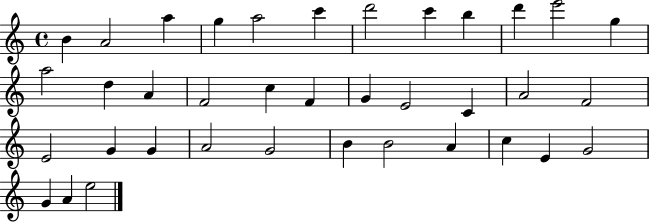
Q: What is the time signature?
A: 4/4